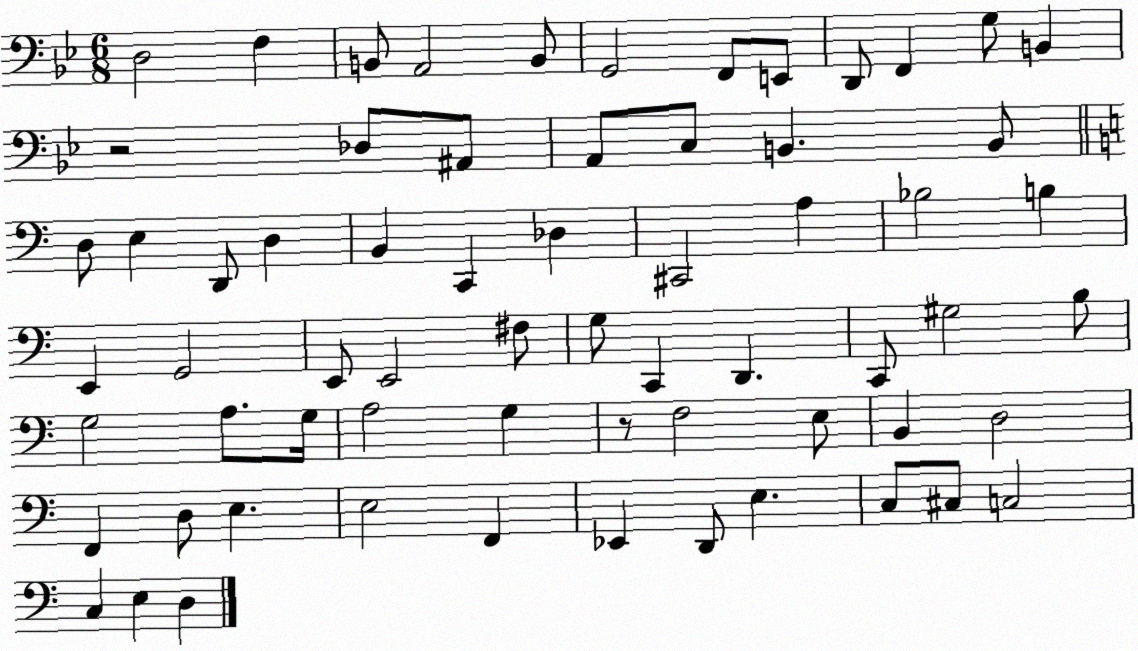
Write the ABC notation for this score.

X:1
T:
M:6/8
L:1/8
K:Bb clef=bass
D,4 F,2 | =B,, A,,4 =B,, | G,,4 F,, =E,, | D,, F,,2 G, =B,,2 |
z4 _D, ^A,, | A,, C, =B,,3 =B,, ||
K:C clef=bass
D, E,2 D,, D,2 | B,,2 C,,2 _D,2 | ^C,,4 A,2 | _B,4 =B,2 |
E,,2 G,,4 | E,, E,,4 ^F, | G, C,,2 D,,3 | C,, ^G,4 B, |
G,4 A,3/2 G,/2 | A,4 G,2 | z F,4 E, | B,,2 D,4 |
F,,2 D, E,3 | E,4 F,,2 | _E,,2 D,, =E,3 | C, ^C, =C,4 |
C,2 E,2 D,2 |]